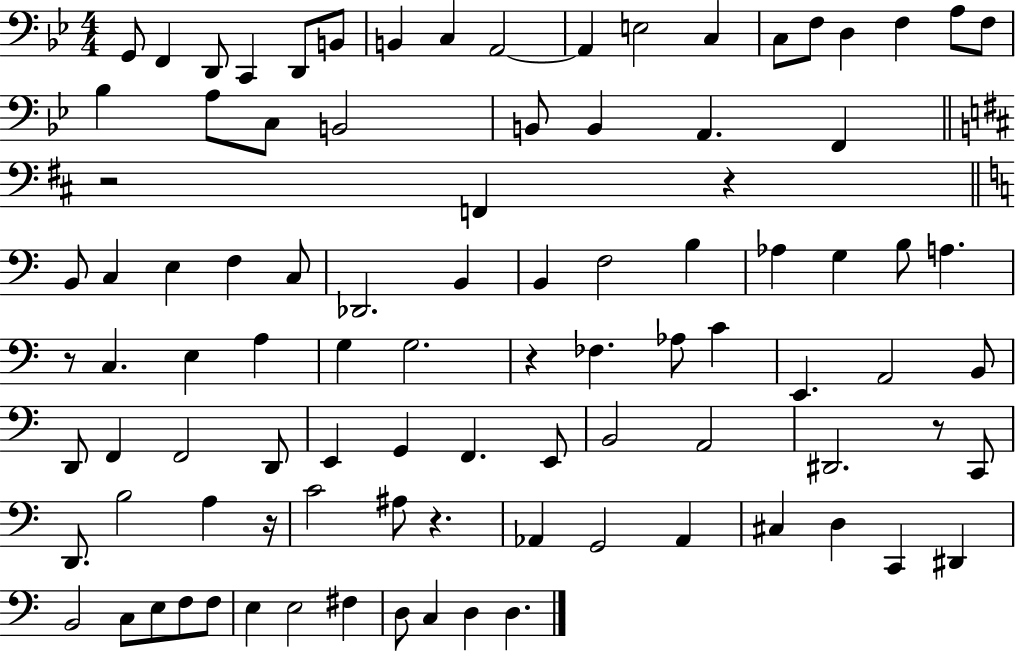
{
  \clef bass
  \numericTimeSignature
  \time 4/4
  \key bes \major
  g,8 f,4 d,8 c,4 d,8 b,8 | b,4 c4 a,2~ | a,4 e2 c4 | c8 f8 d4 f4 a8 f8 | \break bes4 a8 c8 b,2 | b,8 b,4 a,4. f,4 | \bar "||" \break \key d \major r2 f,4 r4 | \bar "||" \break \key c \major b,8 c4 e4 f4 c8 | des,2. b,4 | b,4 f2 b4 | aes4 g4 b8 a4. | \break r8 c4. e4 a4 | g4 g2. | r4 fes4. aes8 c'4 | e,4. a,2 b,8 | \break d,8 f,4 f,2 d,8 | e,4 g,4 f,4. e,8 | b,2 a,2 | dis,2. r8 c,8 | \break d,8. b2 a4 r16 | c'2 ais8 r4. | aes,4 g,2 aes,4 | cis4 d4 c,4 dis,4 | \break b,2 c8 e8 f8 f8 | e4 e2 fis4 | d8 c4 d4 d4. | \bar "|."
}